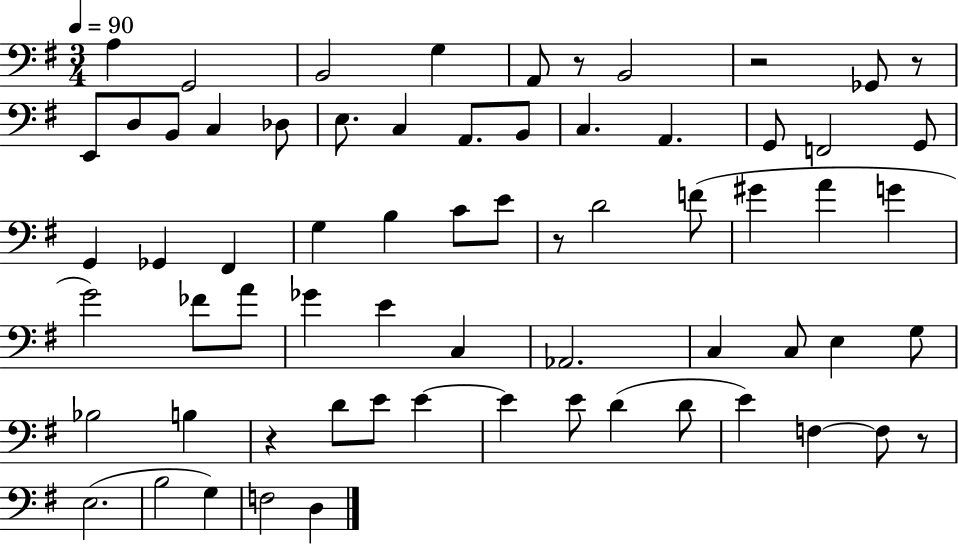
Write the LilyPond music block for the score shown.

{
  \clef bass
  \numericTimeSignature
  \time 3/4
  \key g \major
  \tempo 4 = 90
  a4 g,2 | b,2 g4 | a,8 r8 b,2 | r2 ges,8 r8 | \break e,8 d8 b,8 c4 des8 | e8. c4 a,8. b,8 | c4. a,4. | g,8 f,2 g,8 | \break g,4 ges,4 fis,4 | g4 b4 c'8 e'8 | r8 d'2 f'8( | gis'4 a'4 g'4 | \break g'2) fes'8 a'8 | ges'4 e'4 c4 | aes,2. | c4 c8 e4 g8 | \break bes2 b4 | r4 d'8 e'8 e'4~ | e'4 e'8 d'4( d'8 | e'4) f4~ f8 r8 | \break e2.( | b2 g4) | f2 d4 | \bar "|."
}